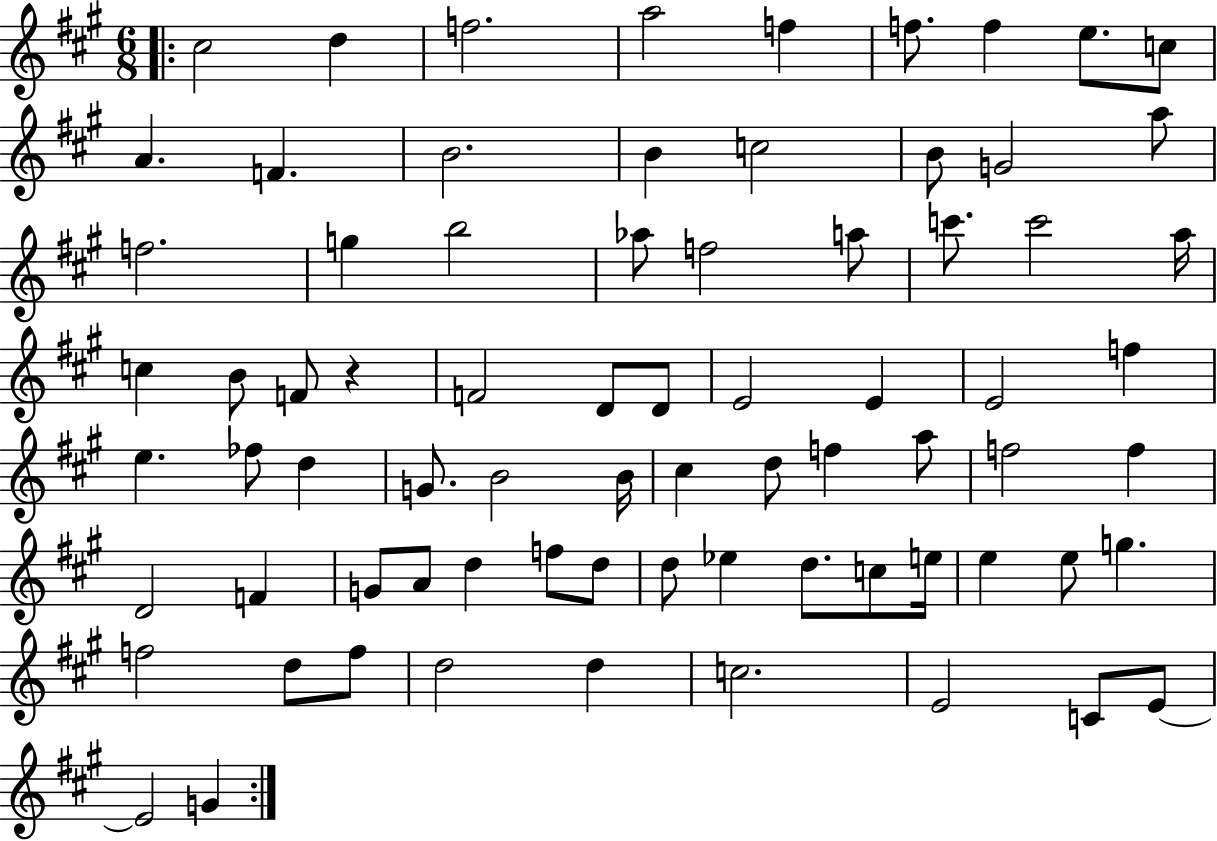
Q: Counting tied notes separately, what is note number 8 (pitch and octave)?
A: E5